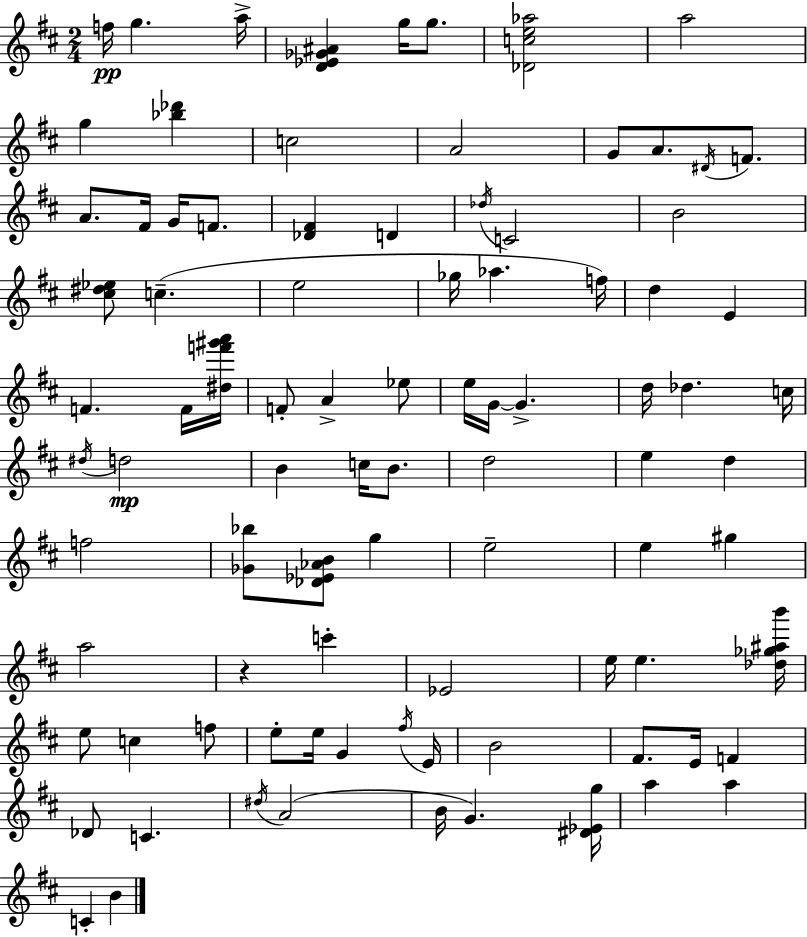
F5/s G5/q. A5/s [D4,Eb4,Gb4,A#4]/q G5/s G5/e. [Db4,C5,E5,Ab5]/h A5/h G5/q [Bb5,Db6]/q C5/h A4/h G4/e A4/e. {D#4/s} F4/e. A4/e. F#4/s G4/s F4/e. [Db4,F#4]/q D4/q {Db5/s} C4/h B4/h [C#5,D#5,Eb5]/e C5/q. E5/h Gb5/s Ab5/q. F5/s D5/q E4/q F4/q. F4/s [D#5,F6,G#6,A6]/s F4/e A4/q Eb5/e E5/s G4/s G4/q. D5/s Db5/q. C5/s {D#5/s} D5/h B4/q C5/s B4/e. D5/h E5/q D5/q F5/h [Gb4,Bb5]/e [Db4,Eb4,Ab4,B4]/e G5/q E5/h E5/q G#5/q A5/h R/q C6/q Eb4/h E5/s E5/q. [Db5,Gb5,A#5,B6]/s E5/e C5/q F5/e E5/e E5/s G4/q {F#5/s} E4/s B4/h F#4/e. E4/s F4/q Db4/e C4/q. {D#5/s} A4/h B4/s G4/q. [D#4,Eb4,G5]/s A5/q A5/q C4/q B4/q